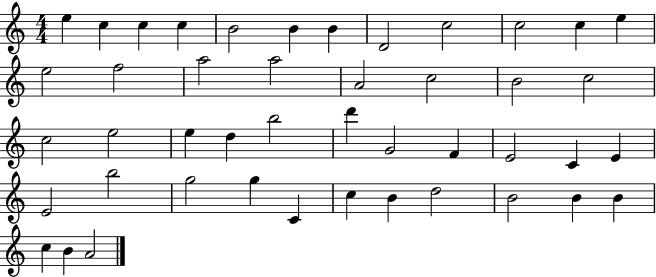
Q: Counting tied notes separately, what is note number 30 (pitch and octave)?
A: C4